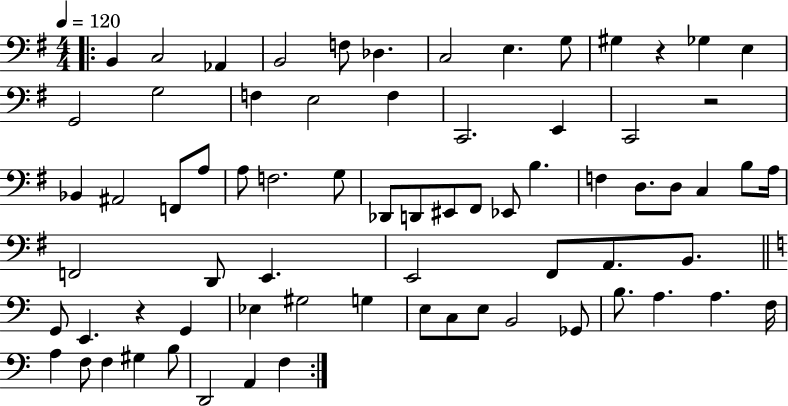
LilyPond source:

{
  \clef bass
  \numericTimeSignature
  \time 4/4
  \key g \major
  \tempo 4 = 120
  \repeat volta 2 { \bar ".|:" b,4 c2 aes,4 | b,2 f8 des4. | c2 e4. g8 | gis4 r4 ges4 e4 | \break g,2 g2 | f4 e2 f4 | c,2. e,4 | c,2 r2 | \break bes,4 ais,2 f,8 a8 | a8 f2. g8 | des,8 d,8 eis,8 fis,8 ees,8 b4. | f4 d8. d8 c4 b8 a16 | \break f,2 d,8 e,4. | e,2 fis,8 a,8. b,8. | \bar "||" \break \key c \major g,8 e,4. r4 g,4 | ees4 gis2 g4 | e8 c8 e8 b,2 ges,8 | b8. a4. a4. f16 | \break a4 f8 f4 gis4 b8 | d,2 a,4 f4 | }
}